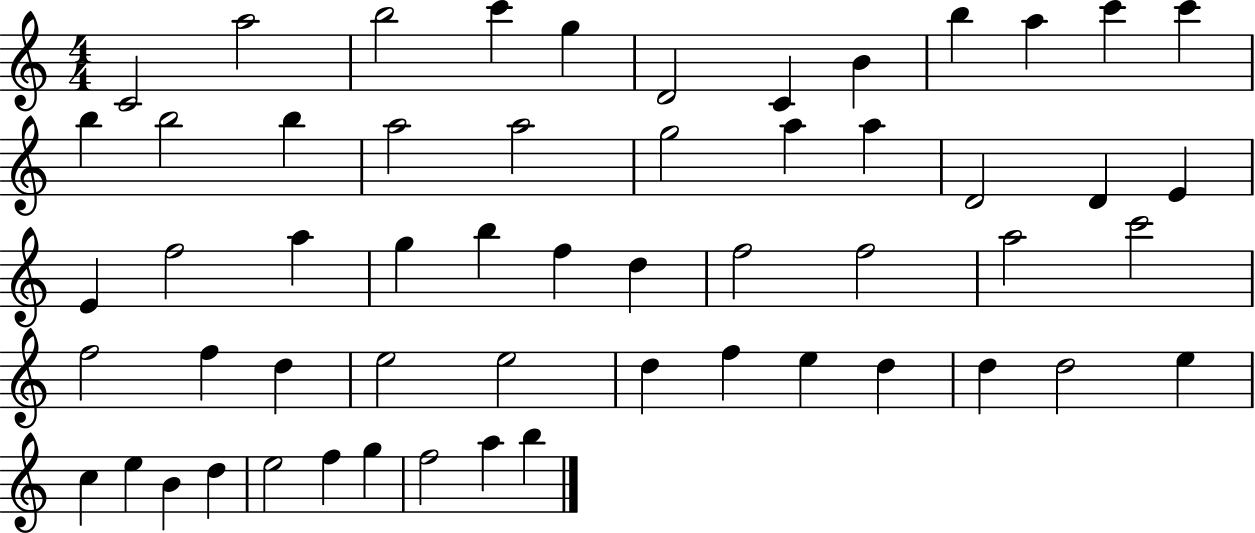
C4/h A5/h B5/h C6/q G5/q D4/h C4/q B4/q B5/q A5/q C6/q C6/q B5/q B5/h B5/q A5/h A5/h G5/h A5/q A5/q D4/h D4/q E4/q E4/q F5/h A5/q G5/q B5/q F5/q D5/q F5/h F5/h A5/h C6/h F5/h F5/q D5/q E5/h E5/h D5/q F5/q E5/q D5/q D5/q D5/h E5/q C5/q E5/q B4/q D5/q E5/h F5/q G5/q F5/h A5/q B5/q